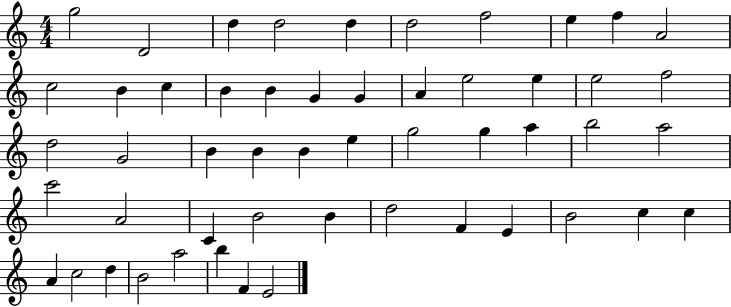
X:1
T:
M:4/4
L:1/8
K:C
g4 D4 | d2 d4 d2 | d4 f4 | e2 f2 A4 |
c4 B2 c2 | B2 B2 G2 G2 | A2 e4 e2 | e4 f4 |
d4 G4 | B2 B2 B2 e2 | g4 g2 a2 | b4 a4 |
c'4 A4 | C2 B4 B2 | d4 F2 E2 | B4 c2 c2 |
A2 c4 d2 | B4 a4 | b2 F2 E4 |]